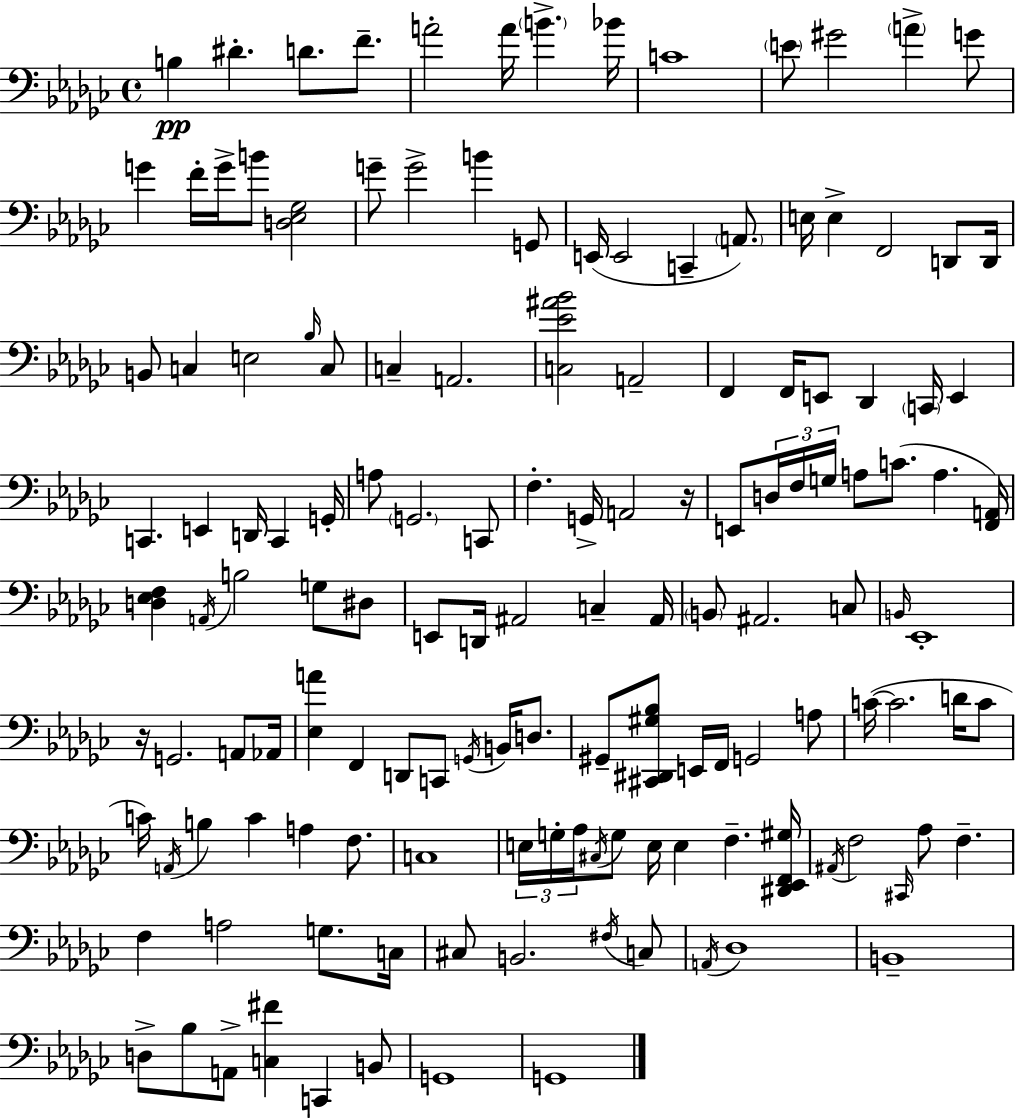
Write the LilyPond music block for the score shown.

{
  \clef bass
  \time 4/4
  \defaultTimeSignature
  \key ees \minor
  b4\pp dis'4.-. d'8. f'8.-- | a'2-. a'16 \parenthesize b'4.-> bes'16 | c'1 | \parenthesize e'8 gis'2 \parenthesize a'4-> g'8 | \break g'4 f'16-. g'16-> b'8 <d ees ges>2 | g'8-- g'2-> b'4 g,8 | e,16( e,2 c,4-- \parenthesize a,8.) | e16 e4-> f,2 d,8 d,16 | \break b,8 c4 e2 \grace { bes16 } c8 | c4-- a,2. | <c ees' ais' bes'>2 a,2-- | f,4 f,16 e,8 des,4 \parenthesize c,16 e,4 | \break c,4. e,4 d,16 c,4 g,16-. | a8 \parenthesize g,2. c,8 | f4.-. g,16-> a,2 r16 | e,8 \tuplet 3/2 { d16 f16 g16 } a8 c'8.( a4. <f, a,>16) | \break <d ees f>4 \acciaccatura { a,16 } b2 g8 dis8 | e,8 d,16 ais,2 c4-- ais,16 | \parenthesize b,8 ais,2. c8 | \grace { b,16 } ees,1-. | \break r16 g,2. a,8 aes,16 | <ees a'>4 f,4 d,8 c,8 \acciaccatura { g,16 } b,16 d8. | gis,8-- <cis, dis, gis bes>8 e,16 f,16 g,2 a8 | c'16~( c'2. d'16 c'8 | \break c'16) \acciaccatura { a,16 } b4 c'4 a4 f8. | c1 | \tuplet 3/2 { e16 g16-. aes16 } \acciaccatura { cis16 } g8 e16 e4 f4.-- <dis, ees, f, gis>16 | \acciaccatura { ais,16 } f2 \grace { cis,16 } aes8 f4.-- | \break f4 a2 g8. c16 | cis8 b,2. \acciaccatura { fis16 } c8 | \acciaccatura { a,16 } des1 | b,1-- | \break d8-> bes8 a,8-> <c fis'>4 c,4 b,8 | g,1 | g,1 | \bar "|."
}